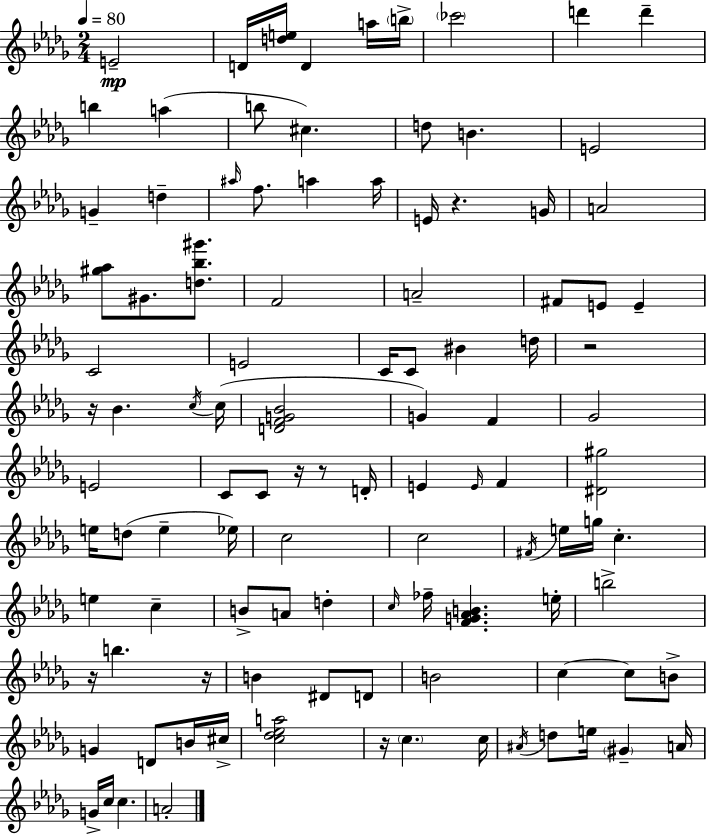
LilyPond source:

{
  \clef treble
  \numericTimeSignature
  \time 2/4
  \key bes \minor
  \tempo 4 = 80
  e'2--\mp | d'16 <d'' e''>16 d'4 a''16 \parenthesize b''16-> | \parenthesize ces'''2 | d'''4 d'''4-- | \break b''4 a''4( | b''8 cis''4.) | d''8 b'4. | e'2 | \break g'4-- d''4-- | \grace { ais''16 } f''8. a''4 a''16 | e'16 r4. g'16 | a'2 | \break <gis'' aes''>8 gis'8. <d'' bes'' gis'''>8. | f'2 | a'2-- | fis'8 e'8 e'4-- | \break c'2 | e'2 | c'16 c'8 bis'4 d''16 | r2 | \break r16 bes'4. \acciaccatura { c''16 }( c''16 | <d' f' g' bes'>2 | g'4) f'4 | ges'2 | \break e'2 | c'8 c'8 r16 r8 d'16-. | e'4 \grace { e'16 } f'4 | <dis' gis''>2 | \break e''16 d''8( e''4-- ees''16) | c''2 | c''2 | \acciaccatura { fis'16 } e''16 g''16 c''4.-. | \break e''4 c''4-- | b'8-> a'8 d''4-. | \grace { c''16 } fes''16-- <f' g' aes' b'>4. e''16-. | b''2-> | \break r16 b''4. r16 | b'4 dis'8 d'8 | b'2 | c''4~ c''8 b'8-> | \break g'4 d'8 b'16 cis''16-> | <c'' des'' ees'' a''>2 | r16 \parenthesize c''4. c''16 | \acciaccatura { ais'16 } d''8 e''16 \parenthesize gis'4-- a'16 | \break g'16-> c''16 c''4. | a'2-. | \bar "|."
}